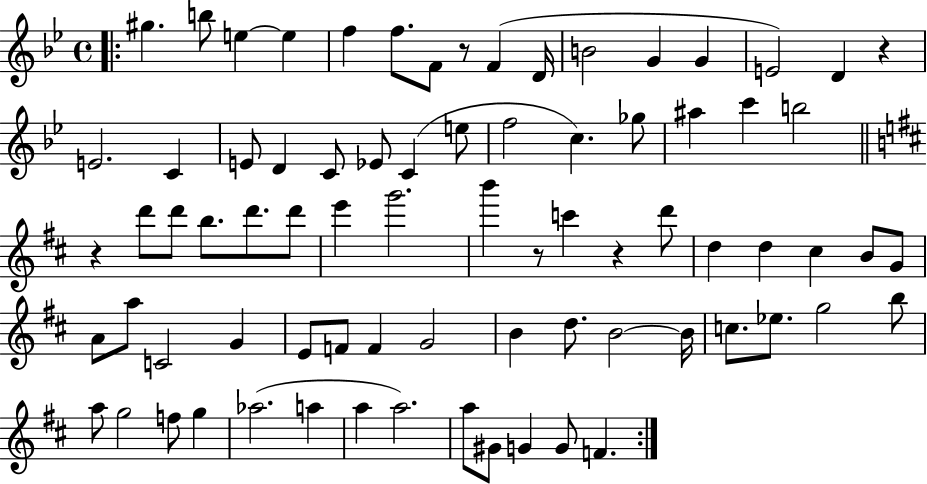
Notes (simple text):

G#5/q. B5/e E5/q E5/q F5/q F5/e. F4/e R/e F4/q D4/s B4/h G4/q G4/q E4/h D4/q R/q E4/h. C4/q E4/e D4/q C4/e Eb4/e C4/q E5/e F5/h C5/q. Gb5/e A#5/q C6/q B5/h R/q D6/e D6/e B5/e. D6/e. D6/e E6/q G6/h. B6/q R/e C6/q R/q D6/e D5/q D5/q C#5/q B4/e G4/e A4/e A5/e C4/h G4/q E4/e F4/e F4/q G4/h B4/q D5/e. B4/h B4/s C5/e. Eb5/e. G5/h B5/e A5/e G5/h F5/e G5/q Ab5/h. A5/q A5/q A5/h. A5/e G#4/e G4/q G4/e F4/q.